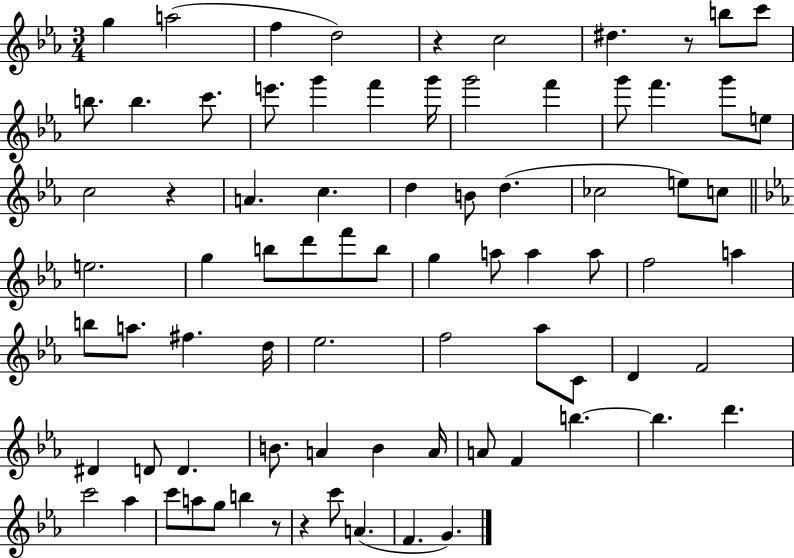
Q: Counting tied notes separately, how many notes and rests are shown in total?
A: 79